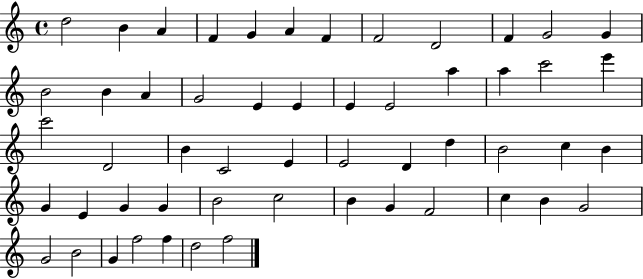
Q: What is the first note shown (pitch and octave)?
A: D5